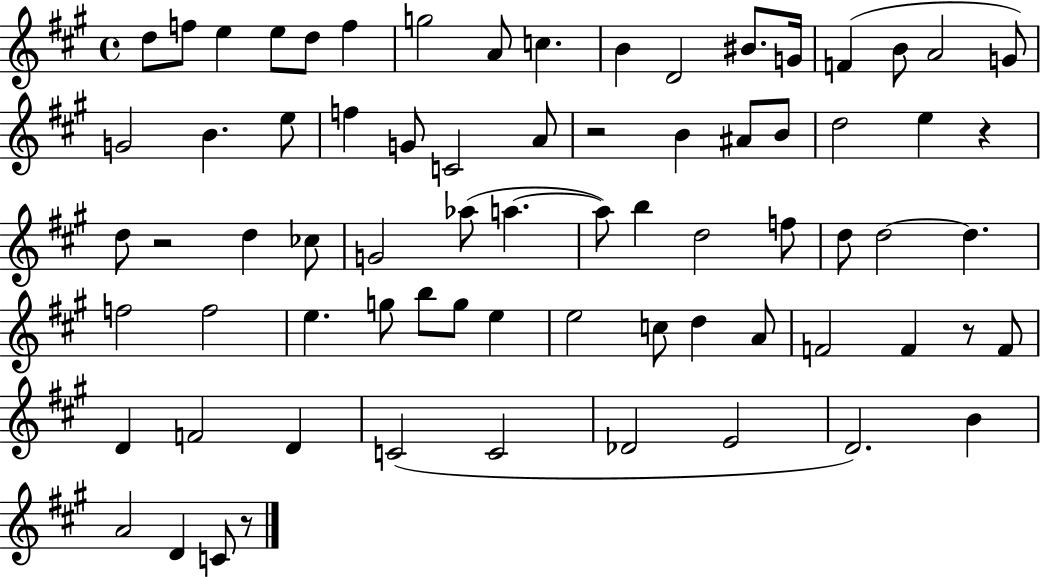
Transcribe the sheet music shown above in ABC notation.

X:1
T:
M:C
L:1/8
K:A
d =f e2 e d =f2 | =g4 A =c3 | B2 D4 ^B3/2 =G/2 | (=F2 B A4 =G) |
=G4 B3 e | =f2 =G =C4 A | z4 B2 ^A B | d4 e2 z2 |
d z4 d2 _c | =G4 (_a =a3- | a) b2 d4 =f | d d4- d3 |
=f4 =f4 | e3 =g b =g e2 | e4 =c d2 A | =F4 =F2 z =F |
D2 =F4 D2 | (=C4 =C4 | _D4 E4 | D6) B2 |
A4 D2 =C z |]